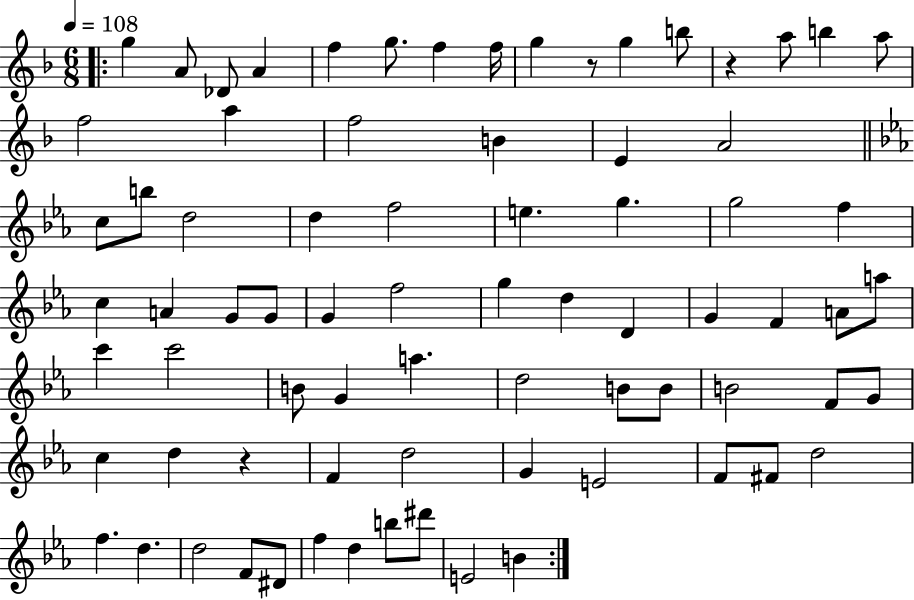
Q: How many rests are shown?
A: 3